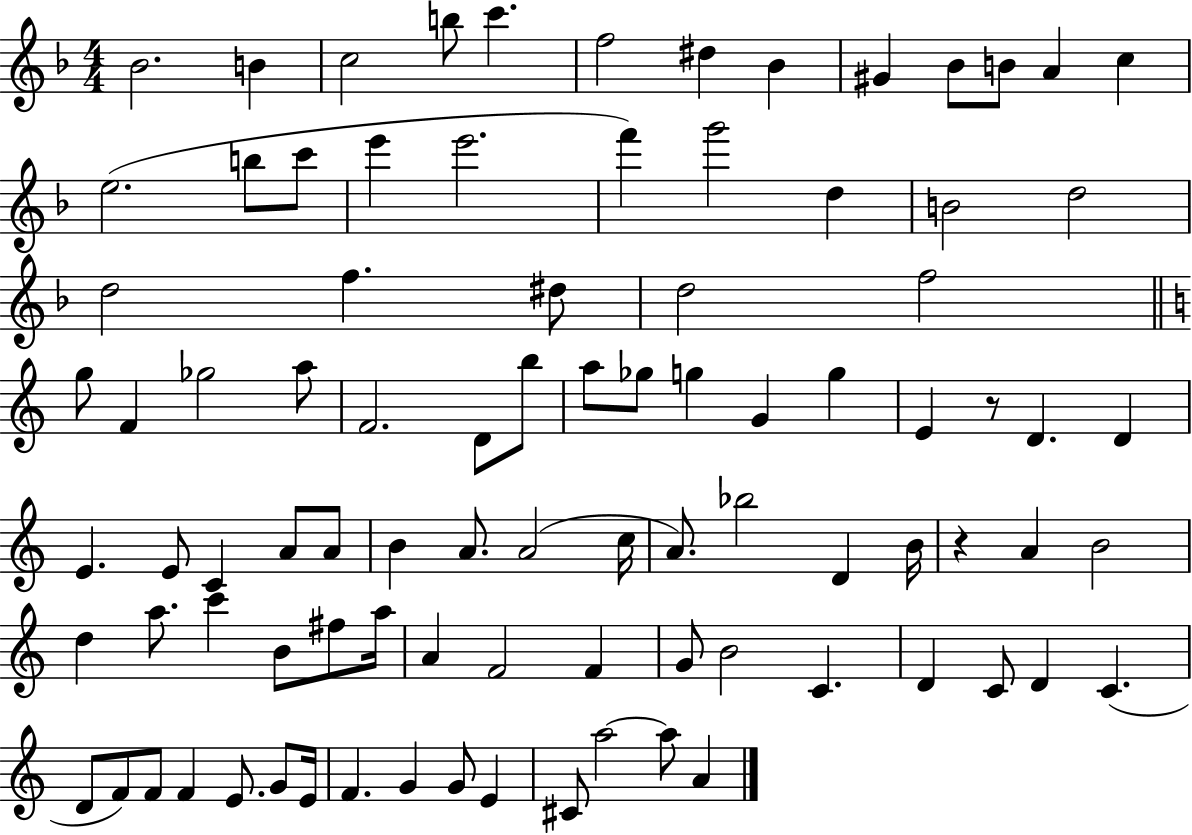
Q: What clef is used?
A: treble